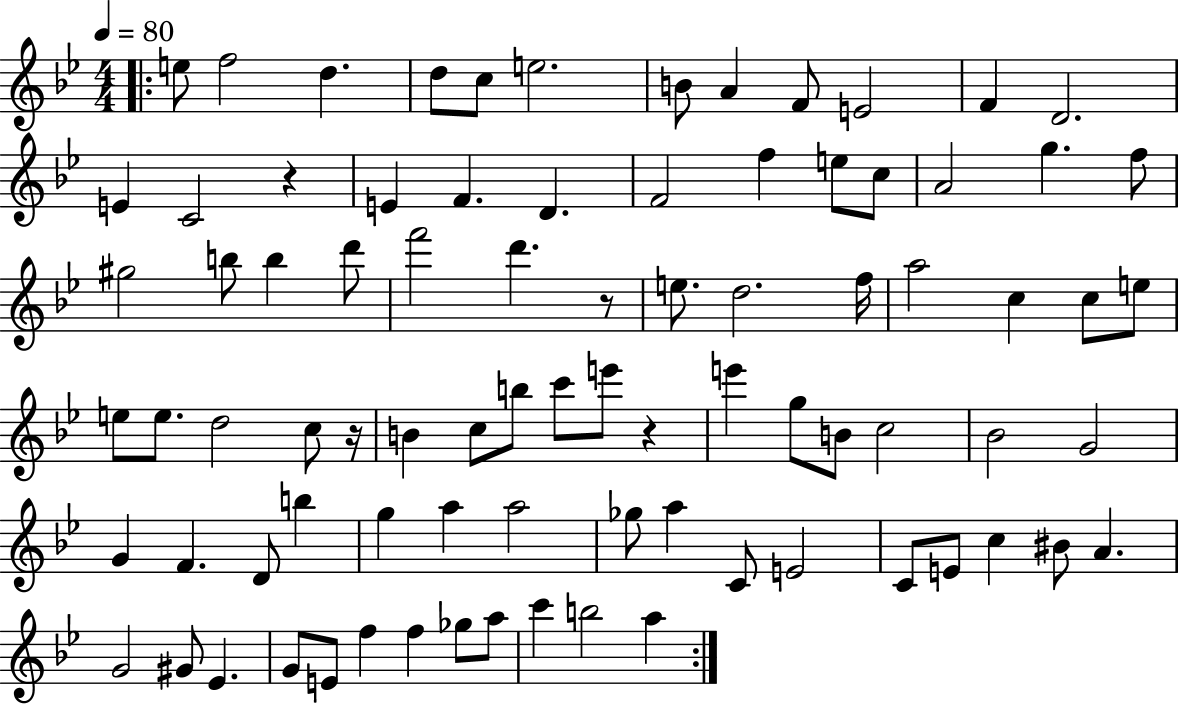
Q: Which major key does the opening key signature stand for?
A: Bb major